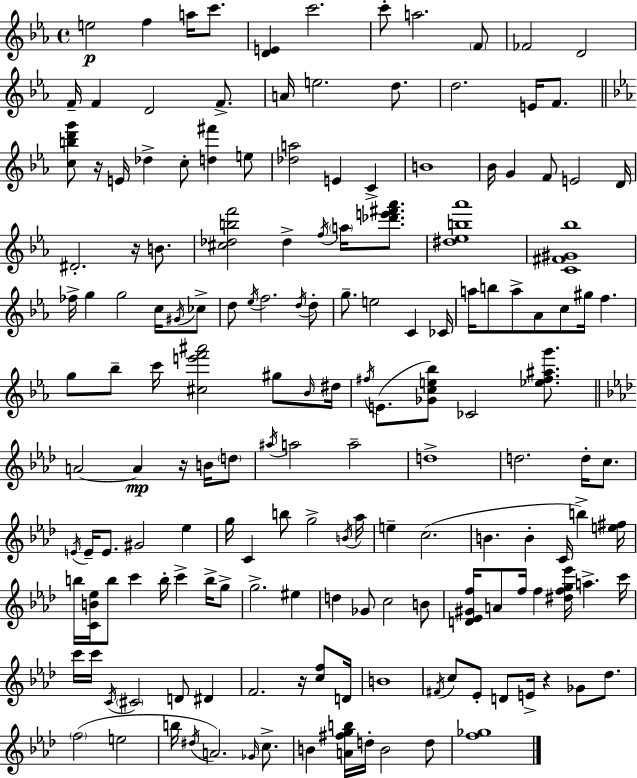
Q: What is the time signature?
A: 4/4